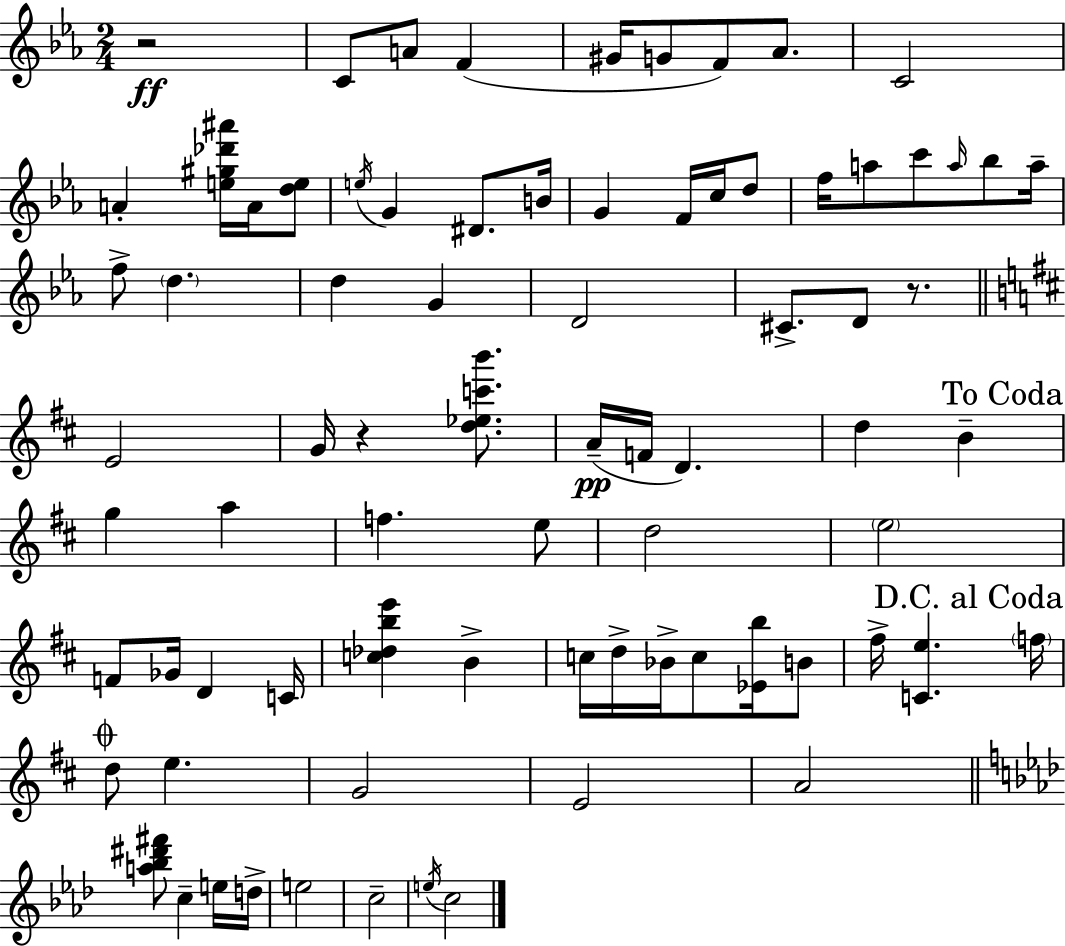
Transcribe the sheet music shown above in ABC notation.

X:1
T:
M:2/4
L:1/8
K:Eb
!ff!z4 | C =A (F2 | ^G/2 =G F) A3/2 | C4 |
.=A2 [=e^g_d'^a']/2 =A/2 [=d=e] | {/=e/2} G2 ^D3/2 =B/2 | G2 F/2 c/2 d | f/2 =a c' {=a/2} b !tenuto!=a/2 |
!accent!f d3 | d2 G2 | D4 | !accent!^C3/2 D z3/2 ||
K:D
E4 | G/2 z2 [d_e=c'b']3/2 | (!pp!!tenuto!A/2 =F/2 D3) | d2 !tenuto!B2 "^To Coda"|
g2 a2 | =f3 e | d4 | e4 |
=F _G/2 D2 =C/2 | [=c_dbe']2 !accent!B2 | =c/2 !accent!d/2 !accent!_B/2 =c [_E=b]/2 =B | !accent!f/2 [=Ce]3 =f/2 "^D.C. al Coda"|
!coda!d e3 | G4 | E4 | A4 ||
K:Fm
[=ab^d'^f'] !tenuto!c2 =e/2 !accent!=d/2 | =e4 | !tenuto!c4 | {/=e/2} c4 |]